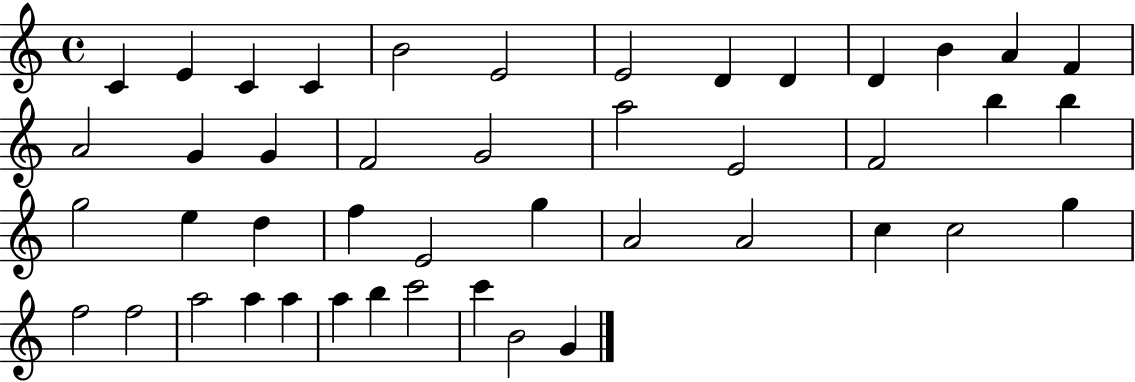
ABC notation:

X:1
T:
M:C
L:1/8
K:C
C2 E2 C2 C2 | B4 E4 | E4 D2 D2 | D2 B2 A2 F2 |
A4 G2 G2 | F4 G4 | a4 E4 | F4 b2 b2 |
g4 e2 d2 | f2 E4 g2 | A4 A4 | c2 c4 g2 |
f4 f4 | a4 a2 a2 | a2 b2 c'4 | c'2 B4 G2 |]